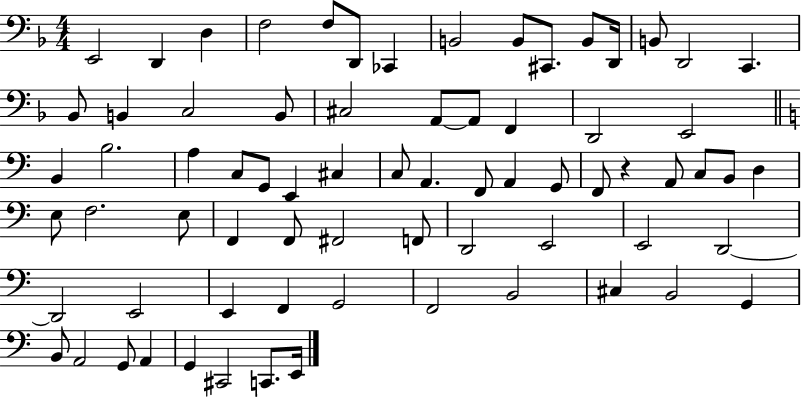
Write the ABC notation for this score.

X:1
T:
M:4/4
L:1/8
K:F clef=bass
E,,4 D,,2 D,2 | F,4 F, D,, _C,,2 | =B,,4 =B,, ^C,,3/2 =B,, D,,/2 | =B,, D,,4 C,,3 |
B,, =B,,2 C,4 =B,, | ^C,4 A,,- A,, F,,2 | D,,4 E,,4 ||
K:C clef=bass
B,,2 B,6 | A,2 C, G,, E,,2 ^C,2 | C, A,,3 F,, A,,2 G,, | F,, z2 A,, C, B,, D,2 |
E, F,6 E, | F,,2 F,, ^F,,4 =F,, | D,,4 E,,4 | E,,4 D,,4- |
D,,4 E,,4 | E,,2 F,,2 G,,4 | F,,4 B,,4 | ^C,2 B,,4 G,,2 |
B,, A,,4 G,, A,,2 | G,,2 ^C,,4 =C,,3/2 E,,/2 |]